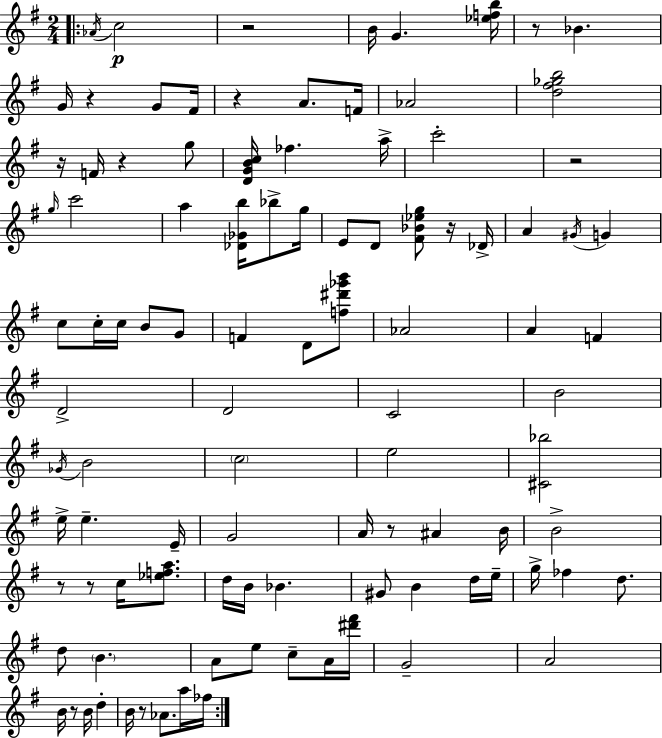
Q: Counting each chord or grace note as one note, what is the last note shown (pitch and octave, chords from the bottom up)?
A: Fb5